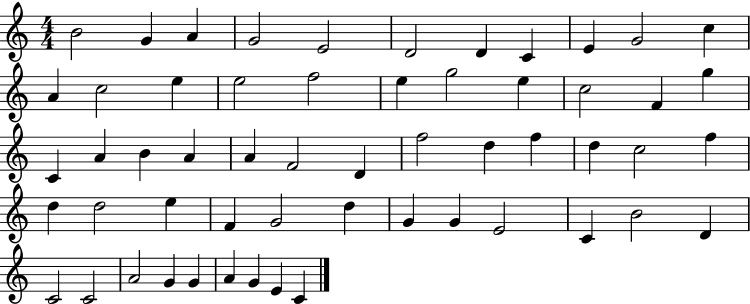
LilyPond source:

{
  \clef treble
  \numericTimeSignature
  \time 4/4
  \key c \major
  b'2 g'4 a'4 | g'2 e'2 | d'2 d'4 c'4 | e'4 g'2 c''4 | \break a'4 c''2 e''4 | e''2 f''2 | e''4 g''2 e''4 | c''2 f'4 g''4 | \break c'4 a'4 b'4 a'4 | a'4 f'2 d'4 | f''2 d''4 f''4 | d''4 c''2 f''4 | \break d''4 d''2 e''4 | f'4 g'2 d''4 | g'4 g'4 e'2 | c'4 b'2 d'4 | \break c'2 c'2 | a'2 g'4 g'4 | a'4 g'4 e'4 c'4 | \bar "|."
}